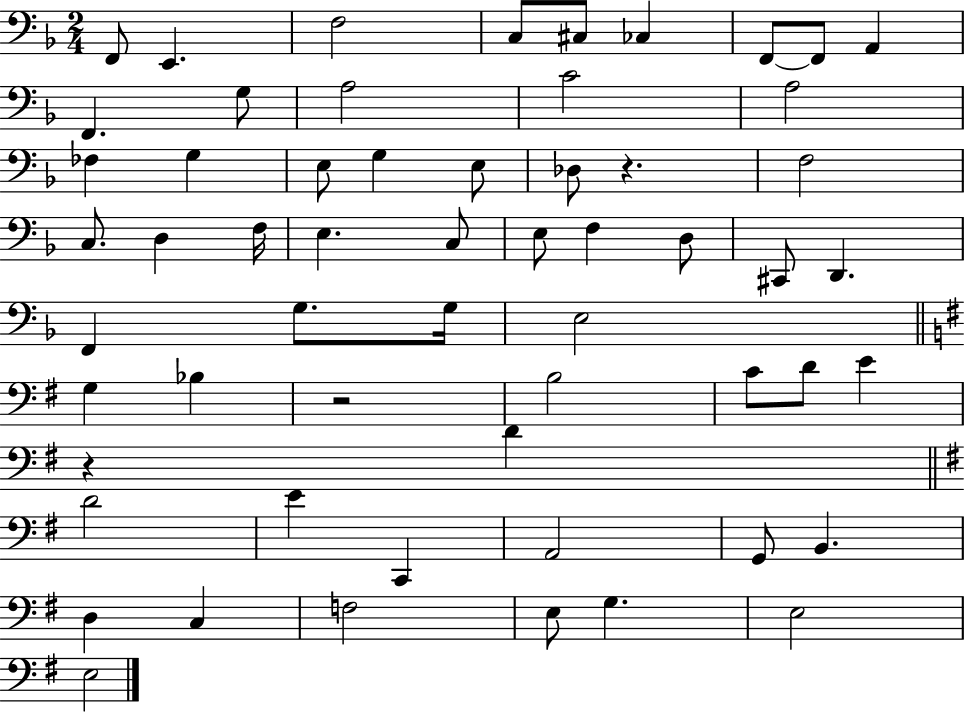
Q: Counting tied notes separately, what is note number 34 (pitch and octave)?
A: G3